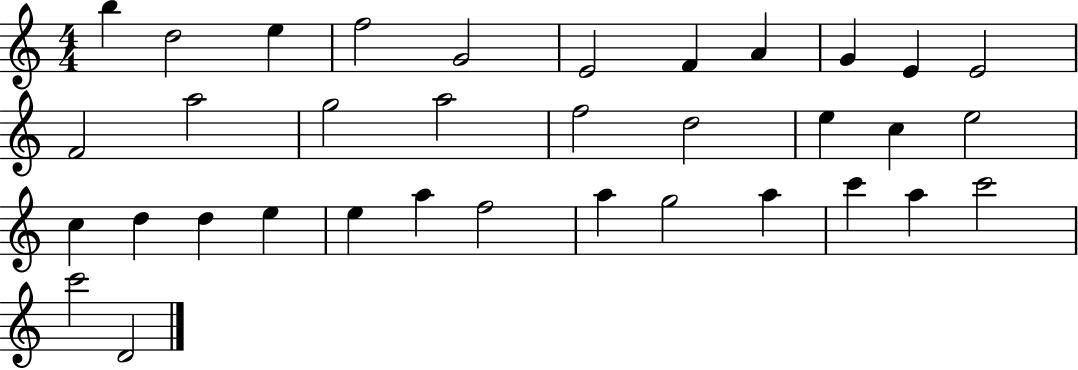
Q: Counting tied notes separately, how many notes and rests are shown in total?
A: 35